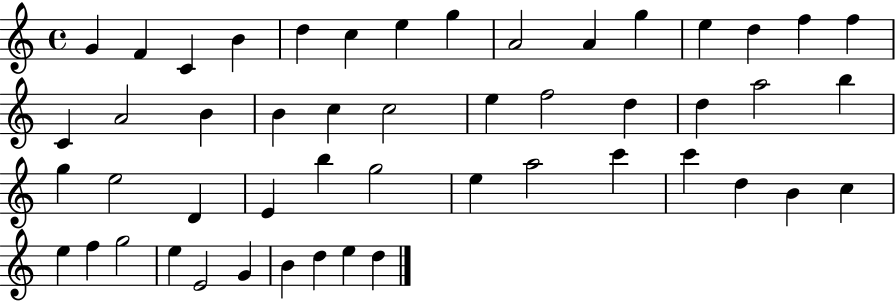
G4/q F4/q C4/q B4/q D5/q C5/q E5/q G5/q A4/h A4/q G5/q E5/q D5/q F5/q F5/q C4/q A4/h B4/q B4/q C5/q C5/h E5/q F5/h D5/q D5/q A5/h B5/q G5/q E5/h D4/q E4/q B5/q G5/h E5/q A5/h C6/q C6/q D5/q B4/q C5/q E5/q F5/q G5/h E5/q E4/h G4/q B4/q D5/q E5/q D5/q